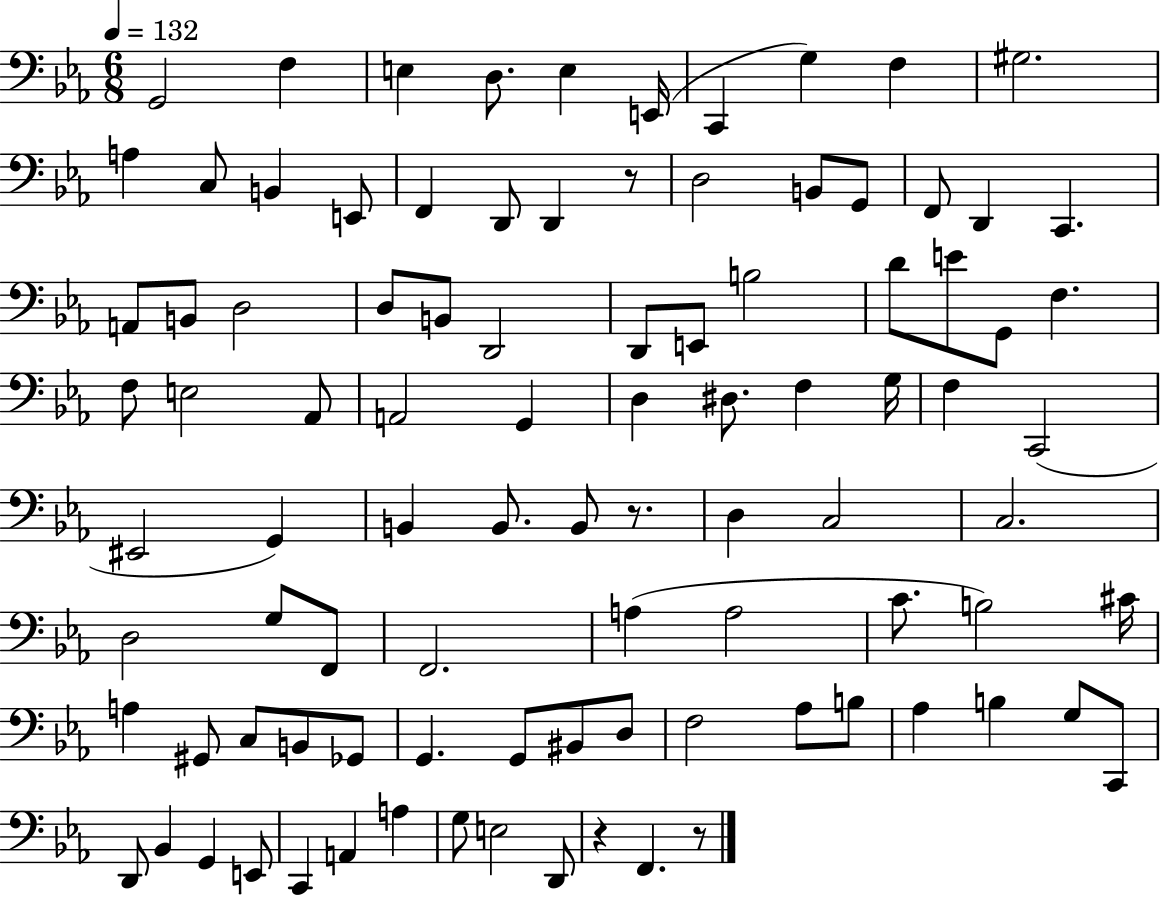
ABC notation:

X:1
T:
M:6/8
L:1/8
Q:1/4=132
K:Eb clef=bass
G,,4 F,2 | =E,2 D,3/2 =E,2 (=E,,/2 | C,,2 G,2) F,2 | ^G,6 |
=A,2 C, =B,,2 =E,, | F,,2 D,, D,,2 z | D,4 =B,, G,, | F,, D,,2 C,,3 |
=A,, =B,, D,4 | D, =B,, D,,4 | D,, =E,, =B,4 | D =E G,, F,3 |
F, =E,4 A,, | =A,,4 G,,2 | D,2 ^D,3/2 F,2 G,/2 | F,2 (C,,4 |
^E,,4 G,,2) | =B,,2 =B,,3/2 =B,, z3/2 | D,2 C,4 | C,6 |
D,4 G, F,, | F,,6 | (=A,2 =A,4 | C3/2 =B,4) ^C/2 |
=A,2 ^G,, C, =B,, _G,, | G,,3 G,, ^B,, D, | F,4 A, =B, | A,2 =B,2 G, C,, |
D,, B,,2 G,,2 =E,, | C,,2 =A,,2 =A,2 | G, =E,4 D,, | z2 F,,3 z |]